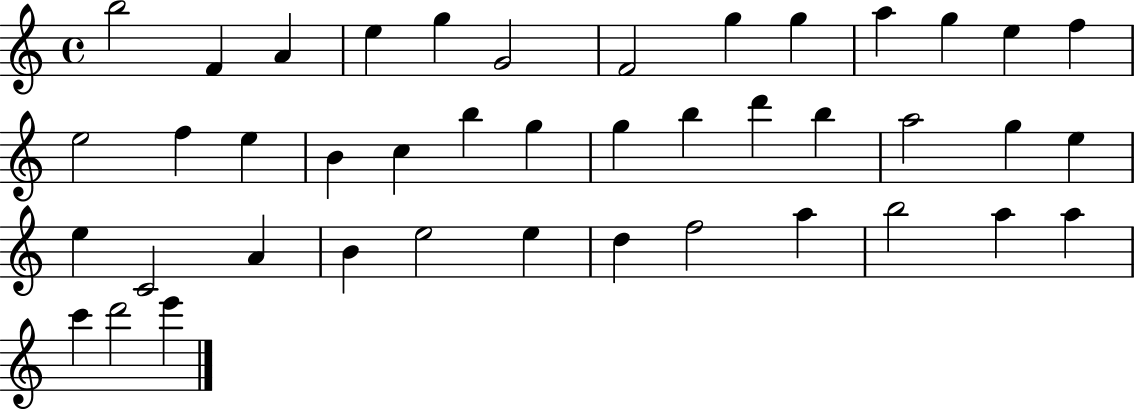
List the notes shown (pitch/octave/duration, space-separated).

B5/h F4/q A4/q E5/q G5/q G4/h F4/h G5/q G5/q A5/q G5/q E5/q F5/q E5/h F5/q E5/q B4/q C5/q B5/q G5/q G5/q B5/q D6/q B5/q A5/h G5/q E5/q E5/q C4/h A4/q B4/q E5/h E5/q D5/q F5/h A5/q B5/h A5/q A5/q C6/q D6/h E6/q